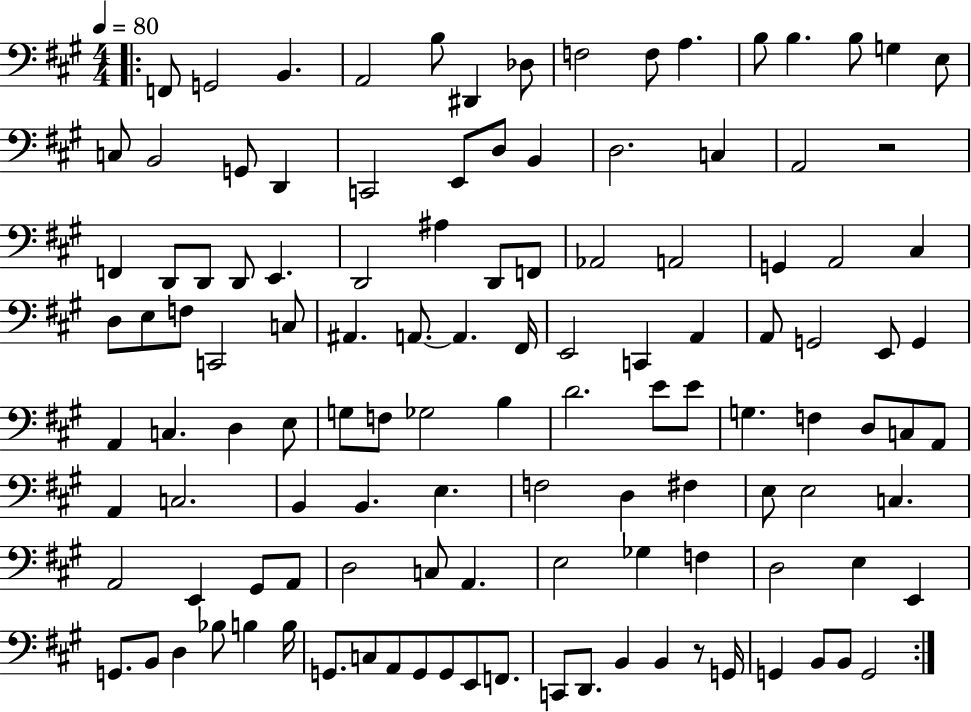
{
  \clef bass
  \numericTimeSignature
  \time 4/4
  \key a \major
  \tempo 4 = 80
  \repeat volta 2 { \bar ".|:" f,8 g,2 b,4. | a,2 b8 dis,4 des8 | f2 f8 a4. | b8 b4. b8 g4 e8 | \break c8 b,2 g,8 d,4 | c,2 e,8 d8 b,4 | d2. c4 | a,2 r2 | \break f,4 d,8 d,8 d,8 e,4. | d,2 ais4 d,8 f,8 | aes,2 a,2 | g,4 a,2 cis4 | \break d8 e8 f8 c,2 c8 | ais,4. a,8.~ a,4. fis,16 | e,2 c,4 a,4 | a,8 g,2 e,8 g,4 | \break a,4 c4. d4 e8 | g8 f8 ges2 b4 | d'2. e'8 e'8 | g4. f4 d8 c8 a,8 | \break a,4 c2. | b,4 b,4. e4. | f2 d4 fis4 | e8 e2 c4. | \break a,2 e,4 gis,8 a,8 | d2 c8 a,4. | e2 ges4 f4 | d2 e4 e,4 | \break g,8. b,8 d4 bes8 b4 b16 | g,8. c8 a,8 g,8 g,8 e,8 f,8. | c,8 d,8. b,4 b,4 r8 g,16 | g,4 b,8 b,8 g,2 | \break }
}